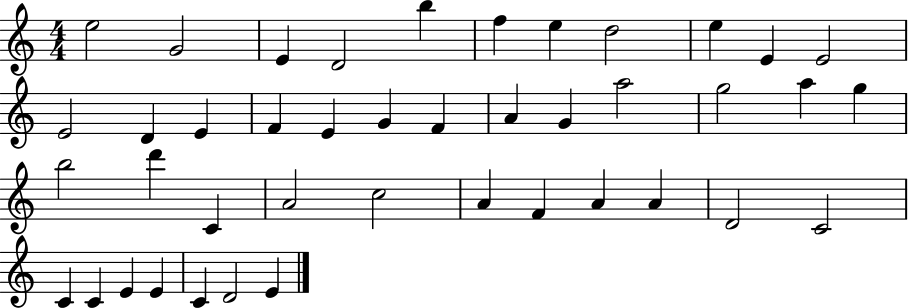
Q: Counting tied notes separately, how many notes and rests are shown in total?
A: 42